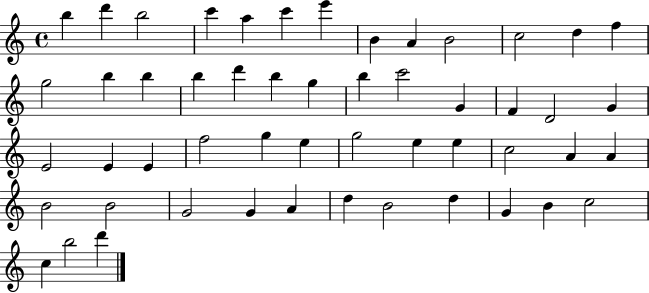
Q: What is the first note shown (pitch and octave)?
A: B5